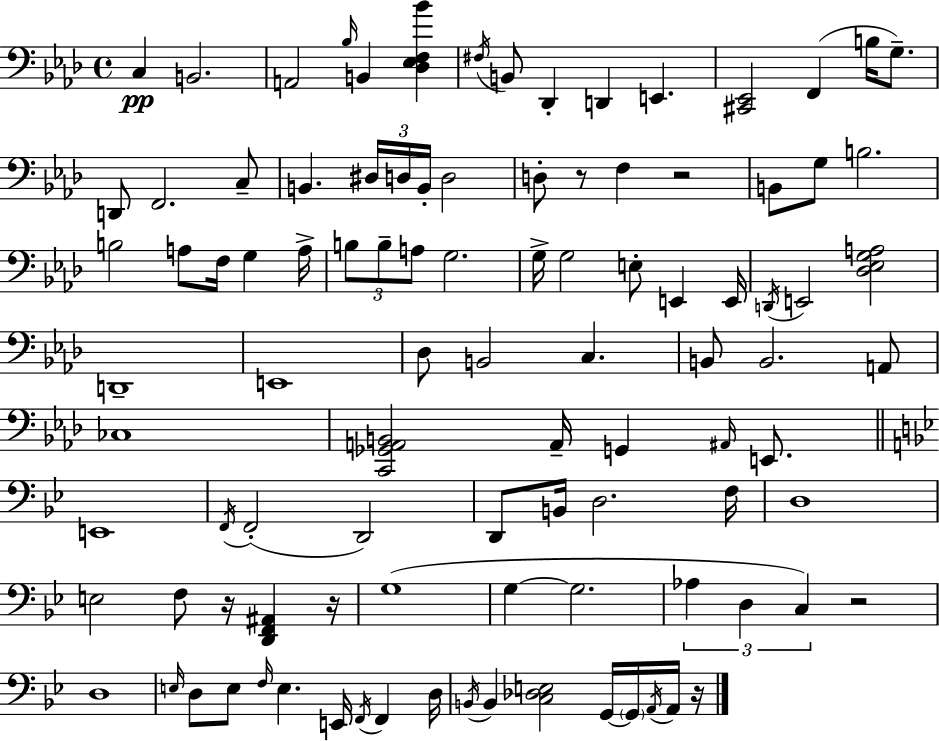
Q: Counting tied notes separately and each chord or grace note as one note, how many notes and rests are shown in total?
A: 100